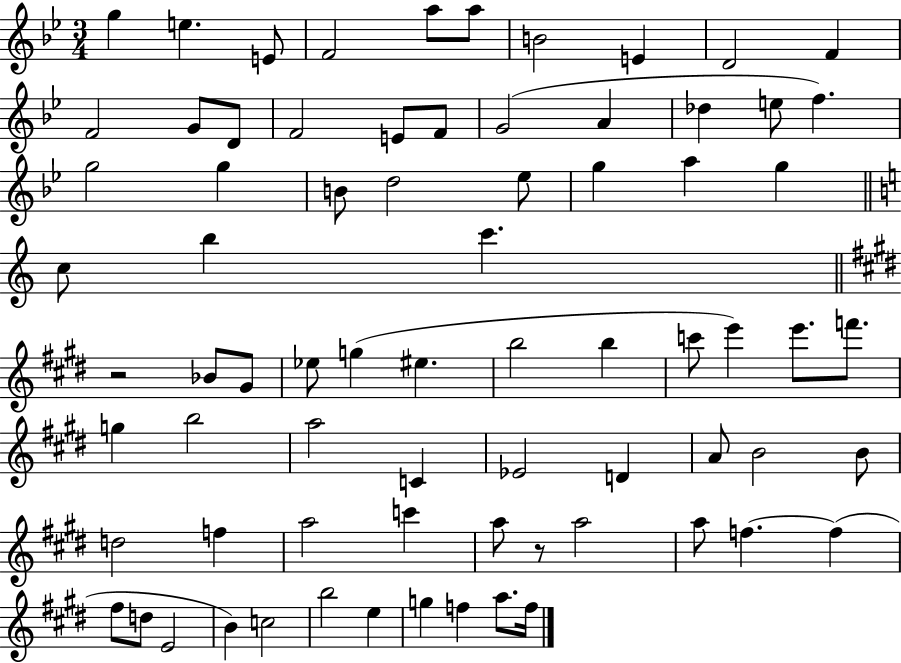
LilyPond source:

{
  \clef treble
  \numericTimeSignature
  \time 3/4
  \key bes \major
  g''4 e''4. e'8 | f'2 a''8 a''8 | b'2 e'4 | d'2 f'4 | \break f'2 g'8 d'8 | f'2 e'8 f'8 | g'2( a'4 | des''4 e''8 f''4.) | \break g''2 g''4 | b'8 d''2 ees''8 | g''4 a''4 g''4 | \bar "||" \break \key c \major c''8 b''4 c'''4. | \bar "||" \break \key e \major r2 bes'8 gis'8 | ees''8 g''4( eis''4. | b''2 b''4 | c'''8 e'''4) e'''8. f'''8. | \break g''4 b''2 | a''2 c'4 | ees'2 d'4 | a'8 b'2 b'8 | \break d''2 f''4 | a''2 c'''4 | a''8 r8 a''2 | a''8 f''4.~ f''4( | \break fis''8 d''8 e'2 | b'4) c''2 | b''2 e''4 | g''4 f''4 a''8. f''16 | \break \bar "|."
}